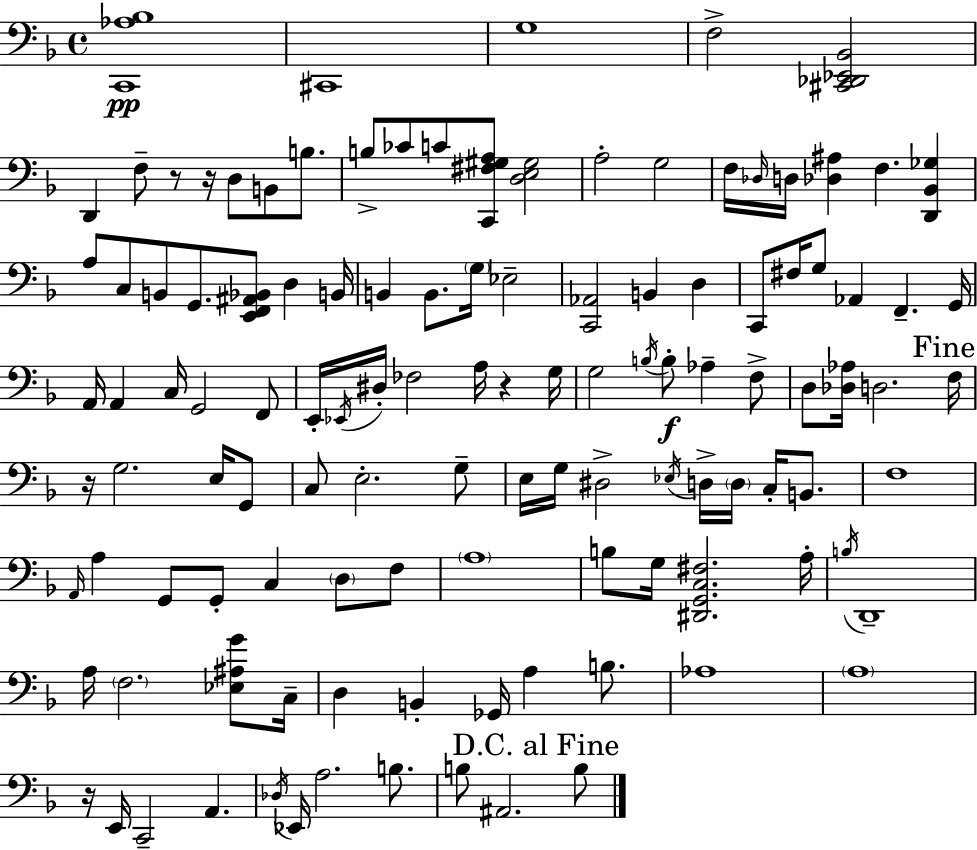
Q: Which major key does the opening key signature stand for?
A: F major